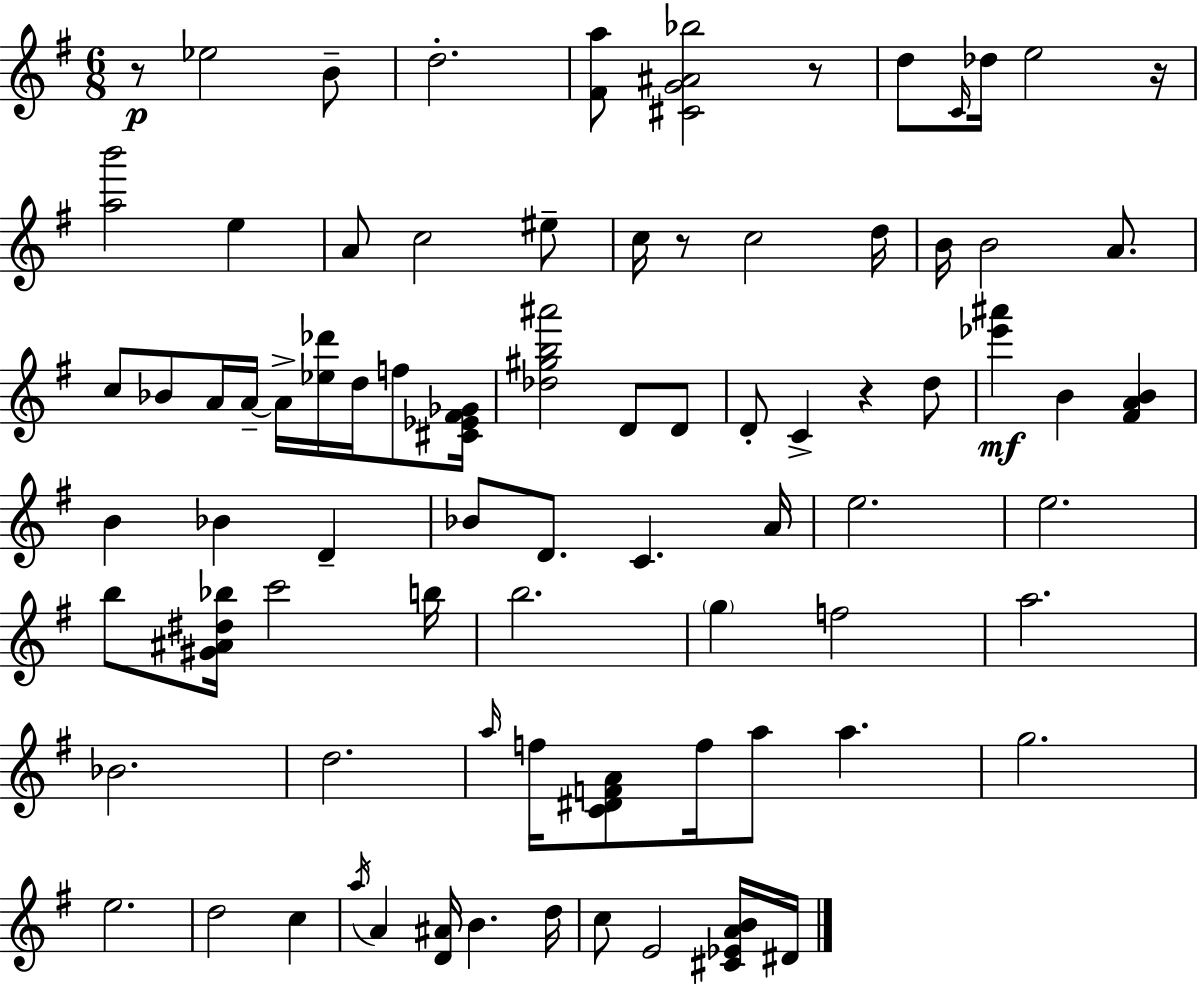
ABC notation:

X:1
T:
M:6/8
L:1/8
K:G
!p!z _e4 !tenuto!B | .d6 | [Fa] [^CG^A_b]4 z | d {C/2} _d/2 e4 z/2 |
[ab']4 e2 | A c4 !tenuto!^e | c/2 z c4 d/2 | B/2 B4 A3/2 |
c _B A/2 !tenuto!A/2- !accent!A/2 [_e_d']/2 =d/2 =f [^C_E^F_G]/2 | [_d^gb^a']4 =D =D | .D !accent!C2 z2 d | !mf![_e'^a']2 B2 [F=AB]2 |
B2 _B2 !tenuto!D2 | _B D3/2 C3 A/2 | e6 | e6 |
b [^G^A^d_b]/2 c'4 =b/2 | b6 | g2 =f4 | a6 |
_B6 | d6 | {a/2} =f/2 [C^D=FA] =f/2 a a3 | g6 |
e6 | d4 c2 | {/a/2} A2 [D^A]/2 B3 d/2 | c E4 [^C_EAB]/2 ^D/2 |]